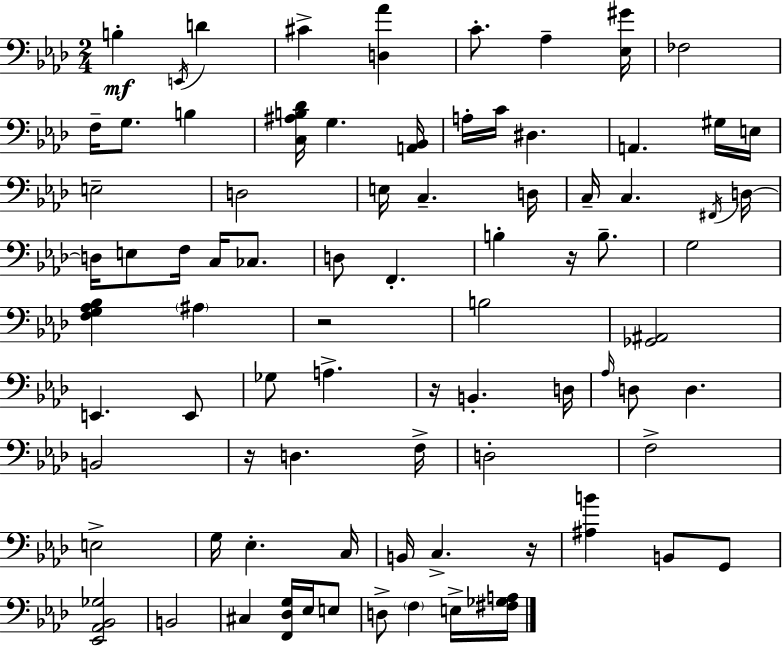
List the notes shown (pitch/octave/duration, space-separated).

B3/q {E2/s} D4/q C#4/q [D3,Ab4]/q C4/e. Ab3/q [Eb3,G#4]/s Fb3/h F3/s G3/e. B3/q [C3,A#3,B3,Db4]/s G3/q. [A2,Bb2]/s A3/s C4/s D#3/q. A2/q. G#3/s E3/s E3/h D3/h E3/s C3/q. D3/s C3/s C3/q. {F#2/s} D3/s D3/s E3/e F3/s C3/s Cb3/e. D3/e F2/q. B3/q R/s B3/e. G3/h [F3,G3,Ab3,Bb3]/q A#3/q R/h B3/h [Gb2,A#2]/h E2/q. E2/e Gb3/e A3/q. R/s B2/q. D3/s {Ab3/s} D3/e D3/q. B2/h R/s D3/q. F3/s D3/h F3/h E3/h G3/s Eb3/q. C3/s B2/s C3/q. R/s [A#3,B4]/q B2/e G2/e [Eb2,Ab2,Bb2,Gb3]/h B2/h C#3/q [F2,Db3,G3]/s Eb3/s E3/e D3/e F3/q E3/s [F#3,Gb3,A3]/s